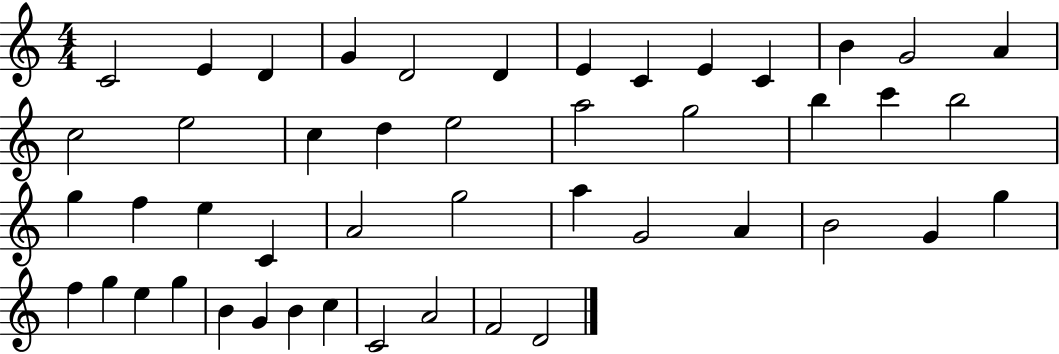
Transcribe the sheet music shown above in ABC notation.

X:1
T:
M:4/4
L:1/8
K:C
C4 E2 D2 | G2 D4 D2 | E2 C2 E2 C2 | B2 G4 A2 |
c4 e4 | c2 d2 e4 | a4 g4 | b2 c'2 b4 |
g2 f2 e2 C2 | A4 g4 | a2 G4 A2 | B4 G2 g2 |
f2 g2 e2 g2 | B2 G2 B2 c2 | C4 A4 | F4 D4 |]